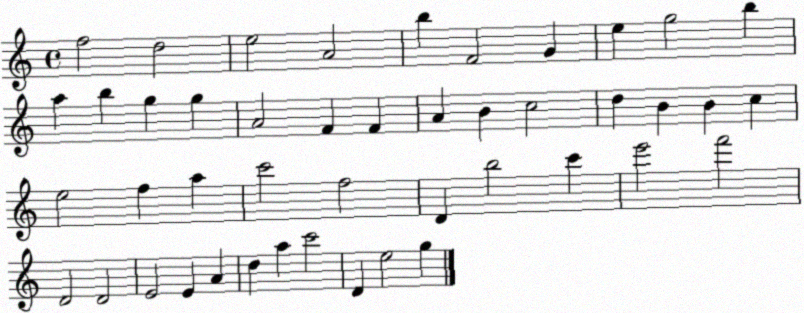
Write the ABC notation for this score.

X:1
T:
M:C
L:1/8
K:C
f4 d4 | e4 A4 | b2 F4 G2 | e2 g4 b2 |
a2 b2 g2 g2 | A4 F2 F2 | A2 B2 c4 | d2 B2 B2 c2 |
e4 f2 a2 | c'4 f4 | D2 b4 c'2 | e'4 f'4 |
D4 D4 | E4 E2 A2 | d2 a2 c'4 | D2 e4 g2 |]